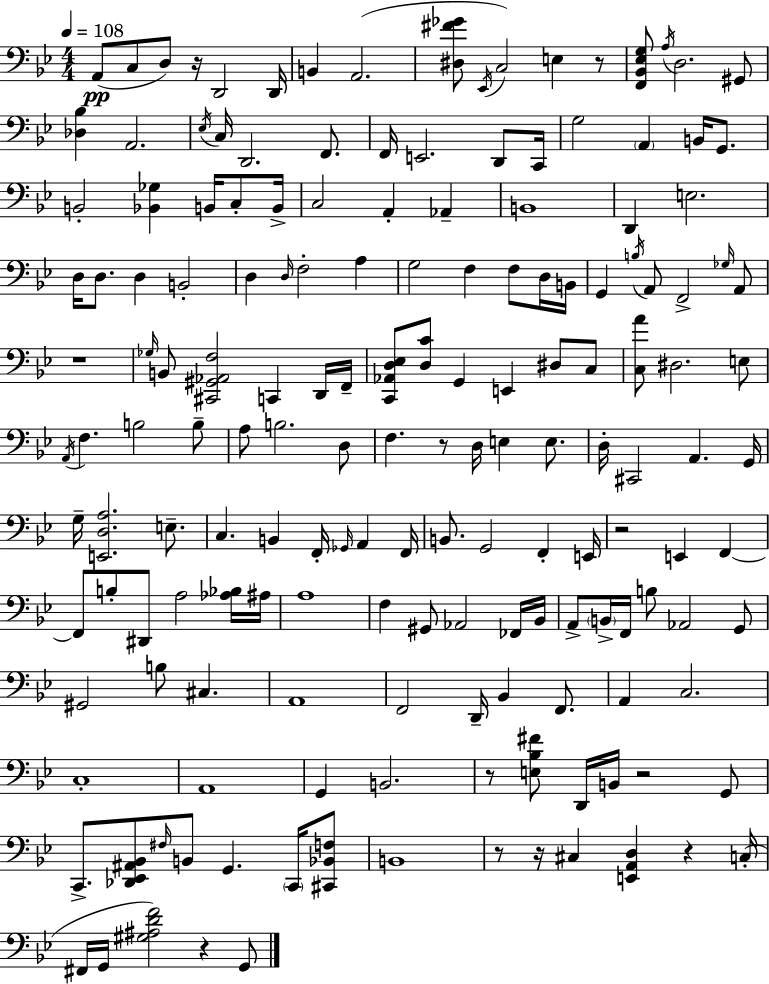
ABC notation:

X:1
T:
M:4/4
L:1/8
Q:1/4=108
K:Gm clef=bass
(!pp!A,, C, D,) z/2 D,,4 D,,/2 | =B,,2 (A,,6 | [^D,^F_G] {/E,,/2} C,4) =E,2 z | [F,,B,,E,G,] {/A,/2} D,6 ^G,, |
[_D,B,]2 A,,6 | {/E,/2} C,/2 D,,6 F,,3/2 | F,,/2 =E,,6 D,, C,,/2 | G,4 A,,2 =B,,/2 G,,3/2 |
.=B,,4 [_B,,_G,]2 =B,,/2 .C, !accent!=B,,/2 | C,4 .A,,2 !tenuto!_A,,2 | =B,,8 | D,,2 =E,6 |
D,/2 D,3/2 D,2 .=B,,4 | D,2 {D,/2} .F,4 A,2 | G,4 F,2 F, D,/2 =B,,/2 | G,,2 {/=B,/2} A,, !accent!F,,4 {_G,/2} A,, |
z8 | {_G,/2} =B,, [^C,,^G,,_A,,F,]4 =C,,2 D,,/2 !tenuto!F,,/2 | [C,,_A,,D,E,] [D,C] G,,2 =E,,2 ^D, C, | [C,A] ^D,6 =E, |
{/A,,/2} F,3 =B,4 !tenuto!=B, | A, =B,6 D, | F,3 z D,/2 =E,2 =E,3/2 | .D,/2 ^C,,4 A,,3 G,,/2 |
!tenuto!G,/2 [=E,,D,A,]6 !tenuto!=E,3/2 | C,3 =B,,2 .F,,/2 {_G,,/2} A,,2 F,,/2 | =B,,3/2 G,,4 .F,,2 =E,,/2 | z4 =E,,2 F,,2- |
F,, .=B, ^D,, A,4 [_A,_B,]/2 ^A,/2 | A,8 | F,2 ^G,, _A,,4 _F,,/2 B,,/2 | !accent!A,, !accent!=B,,/2 F,,/2 =B, _A,,4 G,, |
^G,,4 =B, ^C,3 | A,,8 | F,,4 !tenuto!D,,/2 B,,2 F,,3/2 | A,,2 C,6 |
.C,8 | A,,8 | G,,2 =B,,6 | z [=E,B,^F] D,,/2 =B,,/2 z4 G,, |
!accent!C,,3/2 [_D,,E,,^A,,B,,] {^F,/2} =B,, G,,3 C,,/2 [^C,,_B,,=F,] | =B,,8 | z z/2 ^C,2 [=E,,A,,D,]2 z2 (.=C,/2 | ^F,,/2 G,,/2 [^G,^A,D=F]4) z2 =G,, |]